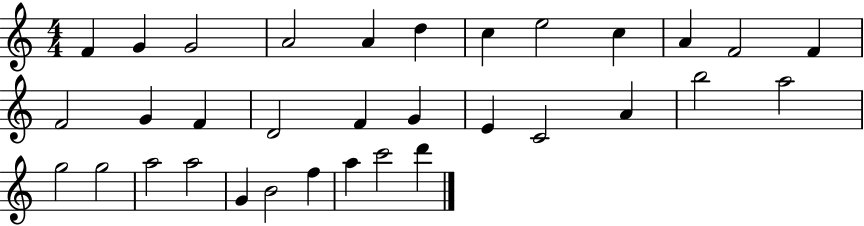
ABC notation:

X:1
T:
M:4/4
L:1/8
K:C
F2 G2 G4 | A4 A2 d2 | c2 e4 c2 | A2 F4 F2 |
F4 G2 F2 | D4 F2 G2 | E2 C4 A2 | b4 a4 |
g4 g4 | a4 a4 | G2 B4 f2 | a2 c'4 d'2 |]